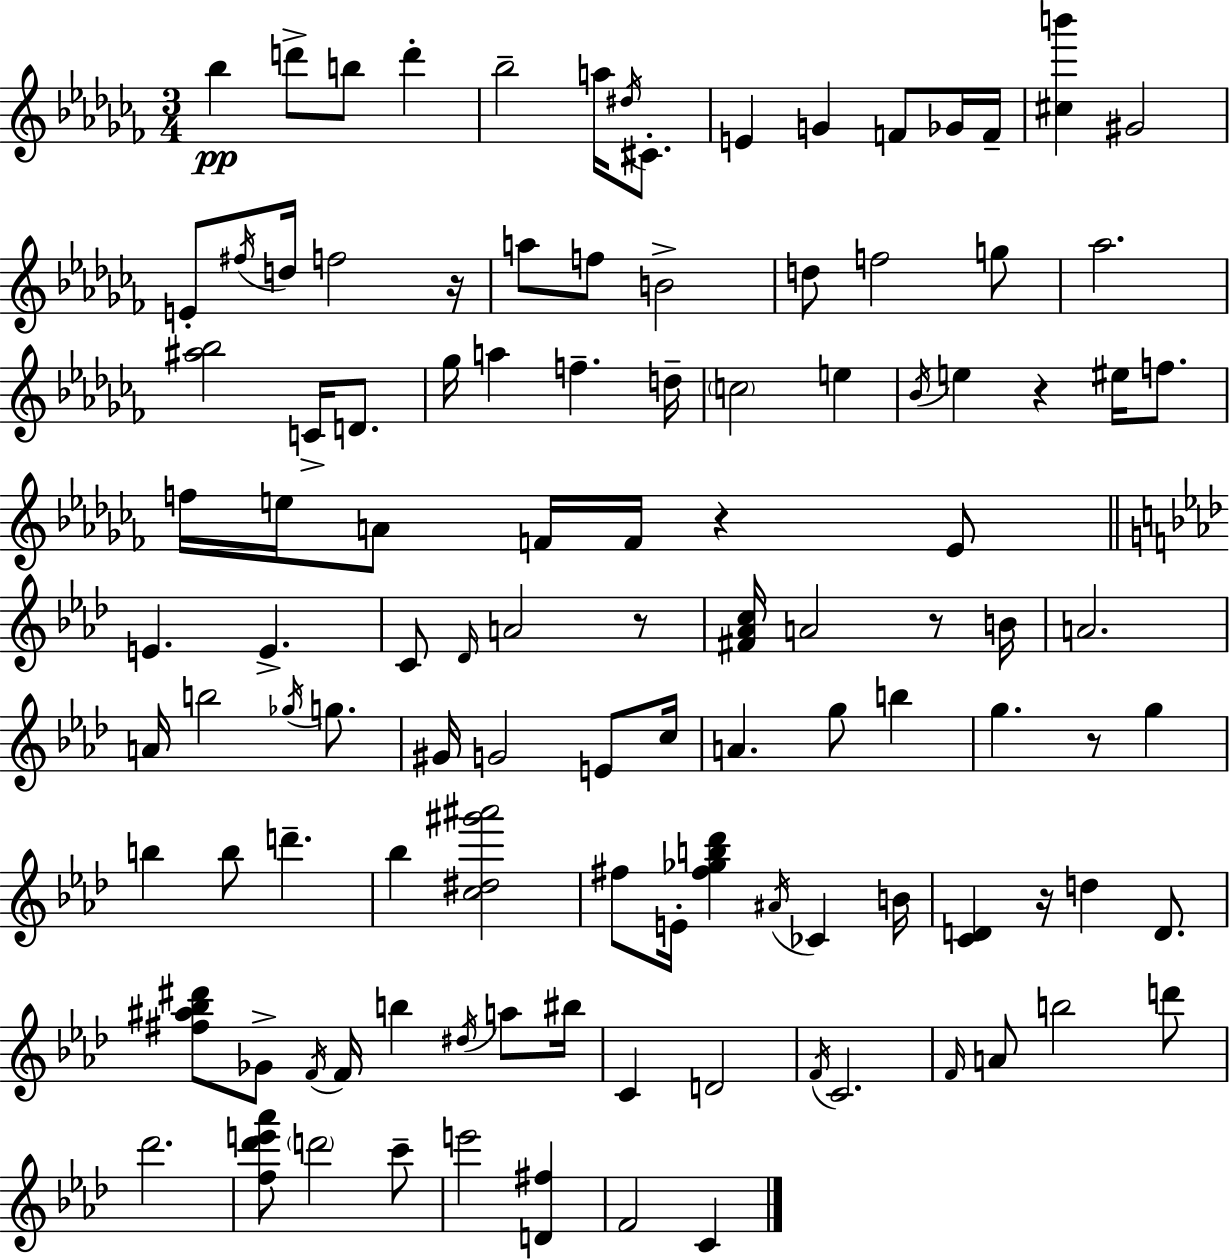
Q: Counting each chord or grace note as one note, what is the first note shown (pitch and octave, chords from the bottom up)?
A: Bb5